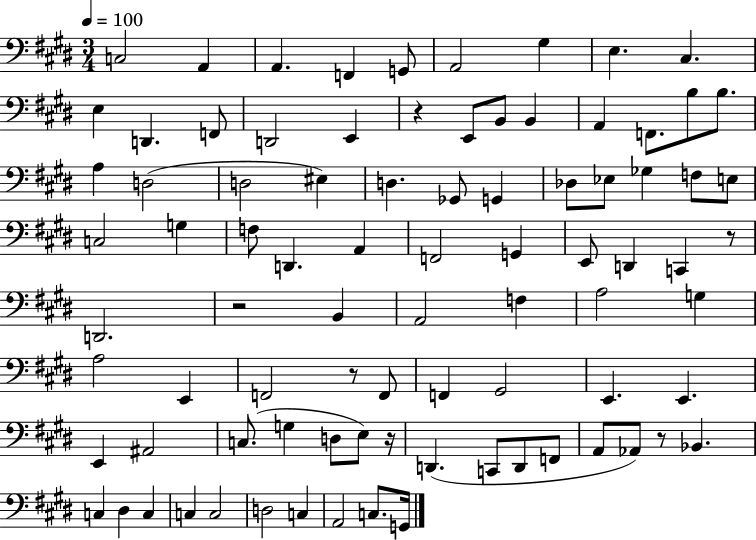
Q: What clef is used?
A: bass